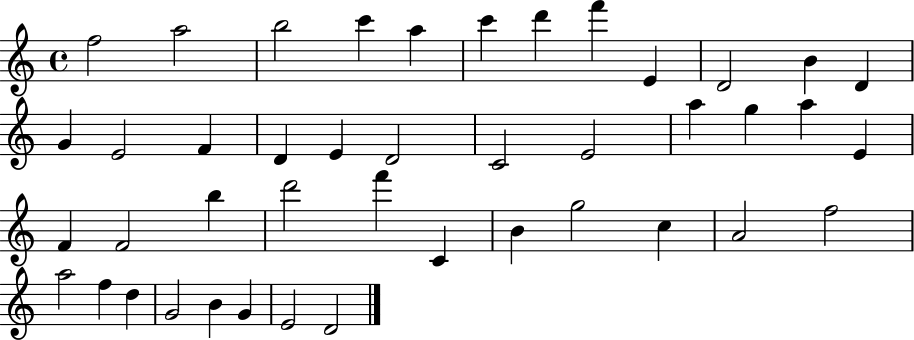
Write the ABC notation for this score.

X:1
T:
M:C
L:1/8
K:C
f4 a4 | b4 c'2 a2 | c'2 d'2 f'2 E2 | D4 B2 D2 |
G2 E4 F2 | D2 E2 D4 | C4 E4 | a2 g2 a2 E2 |
F2 F4 b2 | d'4 f'2 C2 | B2 g4 c2 | A4 f4 |
a4 f2 d2 | G4 B2 G2 | E4 D4 |]